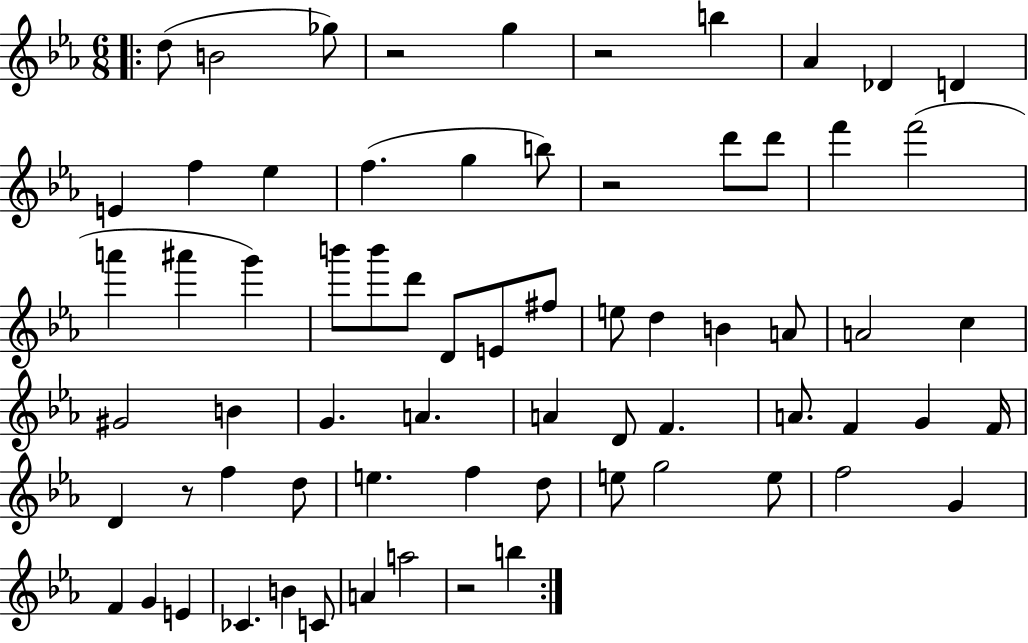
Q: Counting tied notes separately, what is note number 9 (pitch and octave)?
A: E4